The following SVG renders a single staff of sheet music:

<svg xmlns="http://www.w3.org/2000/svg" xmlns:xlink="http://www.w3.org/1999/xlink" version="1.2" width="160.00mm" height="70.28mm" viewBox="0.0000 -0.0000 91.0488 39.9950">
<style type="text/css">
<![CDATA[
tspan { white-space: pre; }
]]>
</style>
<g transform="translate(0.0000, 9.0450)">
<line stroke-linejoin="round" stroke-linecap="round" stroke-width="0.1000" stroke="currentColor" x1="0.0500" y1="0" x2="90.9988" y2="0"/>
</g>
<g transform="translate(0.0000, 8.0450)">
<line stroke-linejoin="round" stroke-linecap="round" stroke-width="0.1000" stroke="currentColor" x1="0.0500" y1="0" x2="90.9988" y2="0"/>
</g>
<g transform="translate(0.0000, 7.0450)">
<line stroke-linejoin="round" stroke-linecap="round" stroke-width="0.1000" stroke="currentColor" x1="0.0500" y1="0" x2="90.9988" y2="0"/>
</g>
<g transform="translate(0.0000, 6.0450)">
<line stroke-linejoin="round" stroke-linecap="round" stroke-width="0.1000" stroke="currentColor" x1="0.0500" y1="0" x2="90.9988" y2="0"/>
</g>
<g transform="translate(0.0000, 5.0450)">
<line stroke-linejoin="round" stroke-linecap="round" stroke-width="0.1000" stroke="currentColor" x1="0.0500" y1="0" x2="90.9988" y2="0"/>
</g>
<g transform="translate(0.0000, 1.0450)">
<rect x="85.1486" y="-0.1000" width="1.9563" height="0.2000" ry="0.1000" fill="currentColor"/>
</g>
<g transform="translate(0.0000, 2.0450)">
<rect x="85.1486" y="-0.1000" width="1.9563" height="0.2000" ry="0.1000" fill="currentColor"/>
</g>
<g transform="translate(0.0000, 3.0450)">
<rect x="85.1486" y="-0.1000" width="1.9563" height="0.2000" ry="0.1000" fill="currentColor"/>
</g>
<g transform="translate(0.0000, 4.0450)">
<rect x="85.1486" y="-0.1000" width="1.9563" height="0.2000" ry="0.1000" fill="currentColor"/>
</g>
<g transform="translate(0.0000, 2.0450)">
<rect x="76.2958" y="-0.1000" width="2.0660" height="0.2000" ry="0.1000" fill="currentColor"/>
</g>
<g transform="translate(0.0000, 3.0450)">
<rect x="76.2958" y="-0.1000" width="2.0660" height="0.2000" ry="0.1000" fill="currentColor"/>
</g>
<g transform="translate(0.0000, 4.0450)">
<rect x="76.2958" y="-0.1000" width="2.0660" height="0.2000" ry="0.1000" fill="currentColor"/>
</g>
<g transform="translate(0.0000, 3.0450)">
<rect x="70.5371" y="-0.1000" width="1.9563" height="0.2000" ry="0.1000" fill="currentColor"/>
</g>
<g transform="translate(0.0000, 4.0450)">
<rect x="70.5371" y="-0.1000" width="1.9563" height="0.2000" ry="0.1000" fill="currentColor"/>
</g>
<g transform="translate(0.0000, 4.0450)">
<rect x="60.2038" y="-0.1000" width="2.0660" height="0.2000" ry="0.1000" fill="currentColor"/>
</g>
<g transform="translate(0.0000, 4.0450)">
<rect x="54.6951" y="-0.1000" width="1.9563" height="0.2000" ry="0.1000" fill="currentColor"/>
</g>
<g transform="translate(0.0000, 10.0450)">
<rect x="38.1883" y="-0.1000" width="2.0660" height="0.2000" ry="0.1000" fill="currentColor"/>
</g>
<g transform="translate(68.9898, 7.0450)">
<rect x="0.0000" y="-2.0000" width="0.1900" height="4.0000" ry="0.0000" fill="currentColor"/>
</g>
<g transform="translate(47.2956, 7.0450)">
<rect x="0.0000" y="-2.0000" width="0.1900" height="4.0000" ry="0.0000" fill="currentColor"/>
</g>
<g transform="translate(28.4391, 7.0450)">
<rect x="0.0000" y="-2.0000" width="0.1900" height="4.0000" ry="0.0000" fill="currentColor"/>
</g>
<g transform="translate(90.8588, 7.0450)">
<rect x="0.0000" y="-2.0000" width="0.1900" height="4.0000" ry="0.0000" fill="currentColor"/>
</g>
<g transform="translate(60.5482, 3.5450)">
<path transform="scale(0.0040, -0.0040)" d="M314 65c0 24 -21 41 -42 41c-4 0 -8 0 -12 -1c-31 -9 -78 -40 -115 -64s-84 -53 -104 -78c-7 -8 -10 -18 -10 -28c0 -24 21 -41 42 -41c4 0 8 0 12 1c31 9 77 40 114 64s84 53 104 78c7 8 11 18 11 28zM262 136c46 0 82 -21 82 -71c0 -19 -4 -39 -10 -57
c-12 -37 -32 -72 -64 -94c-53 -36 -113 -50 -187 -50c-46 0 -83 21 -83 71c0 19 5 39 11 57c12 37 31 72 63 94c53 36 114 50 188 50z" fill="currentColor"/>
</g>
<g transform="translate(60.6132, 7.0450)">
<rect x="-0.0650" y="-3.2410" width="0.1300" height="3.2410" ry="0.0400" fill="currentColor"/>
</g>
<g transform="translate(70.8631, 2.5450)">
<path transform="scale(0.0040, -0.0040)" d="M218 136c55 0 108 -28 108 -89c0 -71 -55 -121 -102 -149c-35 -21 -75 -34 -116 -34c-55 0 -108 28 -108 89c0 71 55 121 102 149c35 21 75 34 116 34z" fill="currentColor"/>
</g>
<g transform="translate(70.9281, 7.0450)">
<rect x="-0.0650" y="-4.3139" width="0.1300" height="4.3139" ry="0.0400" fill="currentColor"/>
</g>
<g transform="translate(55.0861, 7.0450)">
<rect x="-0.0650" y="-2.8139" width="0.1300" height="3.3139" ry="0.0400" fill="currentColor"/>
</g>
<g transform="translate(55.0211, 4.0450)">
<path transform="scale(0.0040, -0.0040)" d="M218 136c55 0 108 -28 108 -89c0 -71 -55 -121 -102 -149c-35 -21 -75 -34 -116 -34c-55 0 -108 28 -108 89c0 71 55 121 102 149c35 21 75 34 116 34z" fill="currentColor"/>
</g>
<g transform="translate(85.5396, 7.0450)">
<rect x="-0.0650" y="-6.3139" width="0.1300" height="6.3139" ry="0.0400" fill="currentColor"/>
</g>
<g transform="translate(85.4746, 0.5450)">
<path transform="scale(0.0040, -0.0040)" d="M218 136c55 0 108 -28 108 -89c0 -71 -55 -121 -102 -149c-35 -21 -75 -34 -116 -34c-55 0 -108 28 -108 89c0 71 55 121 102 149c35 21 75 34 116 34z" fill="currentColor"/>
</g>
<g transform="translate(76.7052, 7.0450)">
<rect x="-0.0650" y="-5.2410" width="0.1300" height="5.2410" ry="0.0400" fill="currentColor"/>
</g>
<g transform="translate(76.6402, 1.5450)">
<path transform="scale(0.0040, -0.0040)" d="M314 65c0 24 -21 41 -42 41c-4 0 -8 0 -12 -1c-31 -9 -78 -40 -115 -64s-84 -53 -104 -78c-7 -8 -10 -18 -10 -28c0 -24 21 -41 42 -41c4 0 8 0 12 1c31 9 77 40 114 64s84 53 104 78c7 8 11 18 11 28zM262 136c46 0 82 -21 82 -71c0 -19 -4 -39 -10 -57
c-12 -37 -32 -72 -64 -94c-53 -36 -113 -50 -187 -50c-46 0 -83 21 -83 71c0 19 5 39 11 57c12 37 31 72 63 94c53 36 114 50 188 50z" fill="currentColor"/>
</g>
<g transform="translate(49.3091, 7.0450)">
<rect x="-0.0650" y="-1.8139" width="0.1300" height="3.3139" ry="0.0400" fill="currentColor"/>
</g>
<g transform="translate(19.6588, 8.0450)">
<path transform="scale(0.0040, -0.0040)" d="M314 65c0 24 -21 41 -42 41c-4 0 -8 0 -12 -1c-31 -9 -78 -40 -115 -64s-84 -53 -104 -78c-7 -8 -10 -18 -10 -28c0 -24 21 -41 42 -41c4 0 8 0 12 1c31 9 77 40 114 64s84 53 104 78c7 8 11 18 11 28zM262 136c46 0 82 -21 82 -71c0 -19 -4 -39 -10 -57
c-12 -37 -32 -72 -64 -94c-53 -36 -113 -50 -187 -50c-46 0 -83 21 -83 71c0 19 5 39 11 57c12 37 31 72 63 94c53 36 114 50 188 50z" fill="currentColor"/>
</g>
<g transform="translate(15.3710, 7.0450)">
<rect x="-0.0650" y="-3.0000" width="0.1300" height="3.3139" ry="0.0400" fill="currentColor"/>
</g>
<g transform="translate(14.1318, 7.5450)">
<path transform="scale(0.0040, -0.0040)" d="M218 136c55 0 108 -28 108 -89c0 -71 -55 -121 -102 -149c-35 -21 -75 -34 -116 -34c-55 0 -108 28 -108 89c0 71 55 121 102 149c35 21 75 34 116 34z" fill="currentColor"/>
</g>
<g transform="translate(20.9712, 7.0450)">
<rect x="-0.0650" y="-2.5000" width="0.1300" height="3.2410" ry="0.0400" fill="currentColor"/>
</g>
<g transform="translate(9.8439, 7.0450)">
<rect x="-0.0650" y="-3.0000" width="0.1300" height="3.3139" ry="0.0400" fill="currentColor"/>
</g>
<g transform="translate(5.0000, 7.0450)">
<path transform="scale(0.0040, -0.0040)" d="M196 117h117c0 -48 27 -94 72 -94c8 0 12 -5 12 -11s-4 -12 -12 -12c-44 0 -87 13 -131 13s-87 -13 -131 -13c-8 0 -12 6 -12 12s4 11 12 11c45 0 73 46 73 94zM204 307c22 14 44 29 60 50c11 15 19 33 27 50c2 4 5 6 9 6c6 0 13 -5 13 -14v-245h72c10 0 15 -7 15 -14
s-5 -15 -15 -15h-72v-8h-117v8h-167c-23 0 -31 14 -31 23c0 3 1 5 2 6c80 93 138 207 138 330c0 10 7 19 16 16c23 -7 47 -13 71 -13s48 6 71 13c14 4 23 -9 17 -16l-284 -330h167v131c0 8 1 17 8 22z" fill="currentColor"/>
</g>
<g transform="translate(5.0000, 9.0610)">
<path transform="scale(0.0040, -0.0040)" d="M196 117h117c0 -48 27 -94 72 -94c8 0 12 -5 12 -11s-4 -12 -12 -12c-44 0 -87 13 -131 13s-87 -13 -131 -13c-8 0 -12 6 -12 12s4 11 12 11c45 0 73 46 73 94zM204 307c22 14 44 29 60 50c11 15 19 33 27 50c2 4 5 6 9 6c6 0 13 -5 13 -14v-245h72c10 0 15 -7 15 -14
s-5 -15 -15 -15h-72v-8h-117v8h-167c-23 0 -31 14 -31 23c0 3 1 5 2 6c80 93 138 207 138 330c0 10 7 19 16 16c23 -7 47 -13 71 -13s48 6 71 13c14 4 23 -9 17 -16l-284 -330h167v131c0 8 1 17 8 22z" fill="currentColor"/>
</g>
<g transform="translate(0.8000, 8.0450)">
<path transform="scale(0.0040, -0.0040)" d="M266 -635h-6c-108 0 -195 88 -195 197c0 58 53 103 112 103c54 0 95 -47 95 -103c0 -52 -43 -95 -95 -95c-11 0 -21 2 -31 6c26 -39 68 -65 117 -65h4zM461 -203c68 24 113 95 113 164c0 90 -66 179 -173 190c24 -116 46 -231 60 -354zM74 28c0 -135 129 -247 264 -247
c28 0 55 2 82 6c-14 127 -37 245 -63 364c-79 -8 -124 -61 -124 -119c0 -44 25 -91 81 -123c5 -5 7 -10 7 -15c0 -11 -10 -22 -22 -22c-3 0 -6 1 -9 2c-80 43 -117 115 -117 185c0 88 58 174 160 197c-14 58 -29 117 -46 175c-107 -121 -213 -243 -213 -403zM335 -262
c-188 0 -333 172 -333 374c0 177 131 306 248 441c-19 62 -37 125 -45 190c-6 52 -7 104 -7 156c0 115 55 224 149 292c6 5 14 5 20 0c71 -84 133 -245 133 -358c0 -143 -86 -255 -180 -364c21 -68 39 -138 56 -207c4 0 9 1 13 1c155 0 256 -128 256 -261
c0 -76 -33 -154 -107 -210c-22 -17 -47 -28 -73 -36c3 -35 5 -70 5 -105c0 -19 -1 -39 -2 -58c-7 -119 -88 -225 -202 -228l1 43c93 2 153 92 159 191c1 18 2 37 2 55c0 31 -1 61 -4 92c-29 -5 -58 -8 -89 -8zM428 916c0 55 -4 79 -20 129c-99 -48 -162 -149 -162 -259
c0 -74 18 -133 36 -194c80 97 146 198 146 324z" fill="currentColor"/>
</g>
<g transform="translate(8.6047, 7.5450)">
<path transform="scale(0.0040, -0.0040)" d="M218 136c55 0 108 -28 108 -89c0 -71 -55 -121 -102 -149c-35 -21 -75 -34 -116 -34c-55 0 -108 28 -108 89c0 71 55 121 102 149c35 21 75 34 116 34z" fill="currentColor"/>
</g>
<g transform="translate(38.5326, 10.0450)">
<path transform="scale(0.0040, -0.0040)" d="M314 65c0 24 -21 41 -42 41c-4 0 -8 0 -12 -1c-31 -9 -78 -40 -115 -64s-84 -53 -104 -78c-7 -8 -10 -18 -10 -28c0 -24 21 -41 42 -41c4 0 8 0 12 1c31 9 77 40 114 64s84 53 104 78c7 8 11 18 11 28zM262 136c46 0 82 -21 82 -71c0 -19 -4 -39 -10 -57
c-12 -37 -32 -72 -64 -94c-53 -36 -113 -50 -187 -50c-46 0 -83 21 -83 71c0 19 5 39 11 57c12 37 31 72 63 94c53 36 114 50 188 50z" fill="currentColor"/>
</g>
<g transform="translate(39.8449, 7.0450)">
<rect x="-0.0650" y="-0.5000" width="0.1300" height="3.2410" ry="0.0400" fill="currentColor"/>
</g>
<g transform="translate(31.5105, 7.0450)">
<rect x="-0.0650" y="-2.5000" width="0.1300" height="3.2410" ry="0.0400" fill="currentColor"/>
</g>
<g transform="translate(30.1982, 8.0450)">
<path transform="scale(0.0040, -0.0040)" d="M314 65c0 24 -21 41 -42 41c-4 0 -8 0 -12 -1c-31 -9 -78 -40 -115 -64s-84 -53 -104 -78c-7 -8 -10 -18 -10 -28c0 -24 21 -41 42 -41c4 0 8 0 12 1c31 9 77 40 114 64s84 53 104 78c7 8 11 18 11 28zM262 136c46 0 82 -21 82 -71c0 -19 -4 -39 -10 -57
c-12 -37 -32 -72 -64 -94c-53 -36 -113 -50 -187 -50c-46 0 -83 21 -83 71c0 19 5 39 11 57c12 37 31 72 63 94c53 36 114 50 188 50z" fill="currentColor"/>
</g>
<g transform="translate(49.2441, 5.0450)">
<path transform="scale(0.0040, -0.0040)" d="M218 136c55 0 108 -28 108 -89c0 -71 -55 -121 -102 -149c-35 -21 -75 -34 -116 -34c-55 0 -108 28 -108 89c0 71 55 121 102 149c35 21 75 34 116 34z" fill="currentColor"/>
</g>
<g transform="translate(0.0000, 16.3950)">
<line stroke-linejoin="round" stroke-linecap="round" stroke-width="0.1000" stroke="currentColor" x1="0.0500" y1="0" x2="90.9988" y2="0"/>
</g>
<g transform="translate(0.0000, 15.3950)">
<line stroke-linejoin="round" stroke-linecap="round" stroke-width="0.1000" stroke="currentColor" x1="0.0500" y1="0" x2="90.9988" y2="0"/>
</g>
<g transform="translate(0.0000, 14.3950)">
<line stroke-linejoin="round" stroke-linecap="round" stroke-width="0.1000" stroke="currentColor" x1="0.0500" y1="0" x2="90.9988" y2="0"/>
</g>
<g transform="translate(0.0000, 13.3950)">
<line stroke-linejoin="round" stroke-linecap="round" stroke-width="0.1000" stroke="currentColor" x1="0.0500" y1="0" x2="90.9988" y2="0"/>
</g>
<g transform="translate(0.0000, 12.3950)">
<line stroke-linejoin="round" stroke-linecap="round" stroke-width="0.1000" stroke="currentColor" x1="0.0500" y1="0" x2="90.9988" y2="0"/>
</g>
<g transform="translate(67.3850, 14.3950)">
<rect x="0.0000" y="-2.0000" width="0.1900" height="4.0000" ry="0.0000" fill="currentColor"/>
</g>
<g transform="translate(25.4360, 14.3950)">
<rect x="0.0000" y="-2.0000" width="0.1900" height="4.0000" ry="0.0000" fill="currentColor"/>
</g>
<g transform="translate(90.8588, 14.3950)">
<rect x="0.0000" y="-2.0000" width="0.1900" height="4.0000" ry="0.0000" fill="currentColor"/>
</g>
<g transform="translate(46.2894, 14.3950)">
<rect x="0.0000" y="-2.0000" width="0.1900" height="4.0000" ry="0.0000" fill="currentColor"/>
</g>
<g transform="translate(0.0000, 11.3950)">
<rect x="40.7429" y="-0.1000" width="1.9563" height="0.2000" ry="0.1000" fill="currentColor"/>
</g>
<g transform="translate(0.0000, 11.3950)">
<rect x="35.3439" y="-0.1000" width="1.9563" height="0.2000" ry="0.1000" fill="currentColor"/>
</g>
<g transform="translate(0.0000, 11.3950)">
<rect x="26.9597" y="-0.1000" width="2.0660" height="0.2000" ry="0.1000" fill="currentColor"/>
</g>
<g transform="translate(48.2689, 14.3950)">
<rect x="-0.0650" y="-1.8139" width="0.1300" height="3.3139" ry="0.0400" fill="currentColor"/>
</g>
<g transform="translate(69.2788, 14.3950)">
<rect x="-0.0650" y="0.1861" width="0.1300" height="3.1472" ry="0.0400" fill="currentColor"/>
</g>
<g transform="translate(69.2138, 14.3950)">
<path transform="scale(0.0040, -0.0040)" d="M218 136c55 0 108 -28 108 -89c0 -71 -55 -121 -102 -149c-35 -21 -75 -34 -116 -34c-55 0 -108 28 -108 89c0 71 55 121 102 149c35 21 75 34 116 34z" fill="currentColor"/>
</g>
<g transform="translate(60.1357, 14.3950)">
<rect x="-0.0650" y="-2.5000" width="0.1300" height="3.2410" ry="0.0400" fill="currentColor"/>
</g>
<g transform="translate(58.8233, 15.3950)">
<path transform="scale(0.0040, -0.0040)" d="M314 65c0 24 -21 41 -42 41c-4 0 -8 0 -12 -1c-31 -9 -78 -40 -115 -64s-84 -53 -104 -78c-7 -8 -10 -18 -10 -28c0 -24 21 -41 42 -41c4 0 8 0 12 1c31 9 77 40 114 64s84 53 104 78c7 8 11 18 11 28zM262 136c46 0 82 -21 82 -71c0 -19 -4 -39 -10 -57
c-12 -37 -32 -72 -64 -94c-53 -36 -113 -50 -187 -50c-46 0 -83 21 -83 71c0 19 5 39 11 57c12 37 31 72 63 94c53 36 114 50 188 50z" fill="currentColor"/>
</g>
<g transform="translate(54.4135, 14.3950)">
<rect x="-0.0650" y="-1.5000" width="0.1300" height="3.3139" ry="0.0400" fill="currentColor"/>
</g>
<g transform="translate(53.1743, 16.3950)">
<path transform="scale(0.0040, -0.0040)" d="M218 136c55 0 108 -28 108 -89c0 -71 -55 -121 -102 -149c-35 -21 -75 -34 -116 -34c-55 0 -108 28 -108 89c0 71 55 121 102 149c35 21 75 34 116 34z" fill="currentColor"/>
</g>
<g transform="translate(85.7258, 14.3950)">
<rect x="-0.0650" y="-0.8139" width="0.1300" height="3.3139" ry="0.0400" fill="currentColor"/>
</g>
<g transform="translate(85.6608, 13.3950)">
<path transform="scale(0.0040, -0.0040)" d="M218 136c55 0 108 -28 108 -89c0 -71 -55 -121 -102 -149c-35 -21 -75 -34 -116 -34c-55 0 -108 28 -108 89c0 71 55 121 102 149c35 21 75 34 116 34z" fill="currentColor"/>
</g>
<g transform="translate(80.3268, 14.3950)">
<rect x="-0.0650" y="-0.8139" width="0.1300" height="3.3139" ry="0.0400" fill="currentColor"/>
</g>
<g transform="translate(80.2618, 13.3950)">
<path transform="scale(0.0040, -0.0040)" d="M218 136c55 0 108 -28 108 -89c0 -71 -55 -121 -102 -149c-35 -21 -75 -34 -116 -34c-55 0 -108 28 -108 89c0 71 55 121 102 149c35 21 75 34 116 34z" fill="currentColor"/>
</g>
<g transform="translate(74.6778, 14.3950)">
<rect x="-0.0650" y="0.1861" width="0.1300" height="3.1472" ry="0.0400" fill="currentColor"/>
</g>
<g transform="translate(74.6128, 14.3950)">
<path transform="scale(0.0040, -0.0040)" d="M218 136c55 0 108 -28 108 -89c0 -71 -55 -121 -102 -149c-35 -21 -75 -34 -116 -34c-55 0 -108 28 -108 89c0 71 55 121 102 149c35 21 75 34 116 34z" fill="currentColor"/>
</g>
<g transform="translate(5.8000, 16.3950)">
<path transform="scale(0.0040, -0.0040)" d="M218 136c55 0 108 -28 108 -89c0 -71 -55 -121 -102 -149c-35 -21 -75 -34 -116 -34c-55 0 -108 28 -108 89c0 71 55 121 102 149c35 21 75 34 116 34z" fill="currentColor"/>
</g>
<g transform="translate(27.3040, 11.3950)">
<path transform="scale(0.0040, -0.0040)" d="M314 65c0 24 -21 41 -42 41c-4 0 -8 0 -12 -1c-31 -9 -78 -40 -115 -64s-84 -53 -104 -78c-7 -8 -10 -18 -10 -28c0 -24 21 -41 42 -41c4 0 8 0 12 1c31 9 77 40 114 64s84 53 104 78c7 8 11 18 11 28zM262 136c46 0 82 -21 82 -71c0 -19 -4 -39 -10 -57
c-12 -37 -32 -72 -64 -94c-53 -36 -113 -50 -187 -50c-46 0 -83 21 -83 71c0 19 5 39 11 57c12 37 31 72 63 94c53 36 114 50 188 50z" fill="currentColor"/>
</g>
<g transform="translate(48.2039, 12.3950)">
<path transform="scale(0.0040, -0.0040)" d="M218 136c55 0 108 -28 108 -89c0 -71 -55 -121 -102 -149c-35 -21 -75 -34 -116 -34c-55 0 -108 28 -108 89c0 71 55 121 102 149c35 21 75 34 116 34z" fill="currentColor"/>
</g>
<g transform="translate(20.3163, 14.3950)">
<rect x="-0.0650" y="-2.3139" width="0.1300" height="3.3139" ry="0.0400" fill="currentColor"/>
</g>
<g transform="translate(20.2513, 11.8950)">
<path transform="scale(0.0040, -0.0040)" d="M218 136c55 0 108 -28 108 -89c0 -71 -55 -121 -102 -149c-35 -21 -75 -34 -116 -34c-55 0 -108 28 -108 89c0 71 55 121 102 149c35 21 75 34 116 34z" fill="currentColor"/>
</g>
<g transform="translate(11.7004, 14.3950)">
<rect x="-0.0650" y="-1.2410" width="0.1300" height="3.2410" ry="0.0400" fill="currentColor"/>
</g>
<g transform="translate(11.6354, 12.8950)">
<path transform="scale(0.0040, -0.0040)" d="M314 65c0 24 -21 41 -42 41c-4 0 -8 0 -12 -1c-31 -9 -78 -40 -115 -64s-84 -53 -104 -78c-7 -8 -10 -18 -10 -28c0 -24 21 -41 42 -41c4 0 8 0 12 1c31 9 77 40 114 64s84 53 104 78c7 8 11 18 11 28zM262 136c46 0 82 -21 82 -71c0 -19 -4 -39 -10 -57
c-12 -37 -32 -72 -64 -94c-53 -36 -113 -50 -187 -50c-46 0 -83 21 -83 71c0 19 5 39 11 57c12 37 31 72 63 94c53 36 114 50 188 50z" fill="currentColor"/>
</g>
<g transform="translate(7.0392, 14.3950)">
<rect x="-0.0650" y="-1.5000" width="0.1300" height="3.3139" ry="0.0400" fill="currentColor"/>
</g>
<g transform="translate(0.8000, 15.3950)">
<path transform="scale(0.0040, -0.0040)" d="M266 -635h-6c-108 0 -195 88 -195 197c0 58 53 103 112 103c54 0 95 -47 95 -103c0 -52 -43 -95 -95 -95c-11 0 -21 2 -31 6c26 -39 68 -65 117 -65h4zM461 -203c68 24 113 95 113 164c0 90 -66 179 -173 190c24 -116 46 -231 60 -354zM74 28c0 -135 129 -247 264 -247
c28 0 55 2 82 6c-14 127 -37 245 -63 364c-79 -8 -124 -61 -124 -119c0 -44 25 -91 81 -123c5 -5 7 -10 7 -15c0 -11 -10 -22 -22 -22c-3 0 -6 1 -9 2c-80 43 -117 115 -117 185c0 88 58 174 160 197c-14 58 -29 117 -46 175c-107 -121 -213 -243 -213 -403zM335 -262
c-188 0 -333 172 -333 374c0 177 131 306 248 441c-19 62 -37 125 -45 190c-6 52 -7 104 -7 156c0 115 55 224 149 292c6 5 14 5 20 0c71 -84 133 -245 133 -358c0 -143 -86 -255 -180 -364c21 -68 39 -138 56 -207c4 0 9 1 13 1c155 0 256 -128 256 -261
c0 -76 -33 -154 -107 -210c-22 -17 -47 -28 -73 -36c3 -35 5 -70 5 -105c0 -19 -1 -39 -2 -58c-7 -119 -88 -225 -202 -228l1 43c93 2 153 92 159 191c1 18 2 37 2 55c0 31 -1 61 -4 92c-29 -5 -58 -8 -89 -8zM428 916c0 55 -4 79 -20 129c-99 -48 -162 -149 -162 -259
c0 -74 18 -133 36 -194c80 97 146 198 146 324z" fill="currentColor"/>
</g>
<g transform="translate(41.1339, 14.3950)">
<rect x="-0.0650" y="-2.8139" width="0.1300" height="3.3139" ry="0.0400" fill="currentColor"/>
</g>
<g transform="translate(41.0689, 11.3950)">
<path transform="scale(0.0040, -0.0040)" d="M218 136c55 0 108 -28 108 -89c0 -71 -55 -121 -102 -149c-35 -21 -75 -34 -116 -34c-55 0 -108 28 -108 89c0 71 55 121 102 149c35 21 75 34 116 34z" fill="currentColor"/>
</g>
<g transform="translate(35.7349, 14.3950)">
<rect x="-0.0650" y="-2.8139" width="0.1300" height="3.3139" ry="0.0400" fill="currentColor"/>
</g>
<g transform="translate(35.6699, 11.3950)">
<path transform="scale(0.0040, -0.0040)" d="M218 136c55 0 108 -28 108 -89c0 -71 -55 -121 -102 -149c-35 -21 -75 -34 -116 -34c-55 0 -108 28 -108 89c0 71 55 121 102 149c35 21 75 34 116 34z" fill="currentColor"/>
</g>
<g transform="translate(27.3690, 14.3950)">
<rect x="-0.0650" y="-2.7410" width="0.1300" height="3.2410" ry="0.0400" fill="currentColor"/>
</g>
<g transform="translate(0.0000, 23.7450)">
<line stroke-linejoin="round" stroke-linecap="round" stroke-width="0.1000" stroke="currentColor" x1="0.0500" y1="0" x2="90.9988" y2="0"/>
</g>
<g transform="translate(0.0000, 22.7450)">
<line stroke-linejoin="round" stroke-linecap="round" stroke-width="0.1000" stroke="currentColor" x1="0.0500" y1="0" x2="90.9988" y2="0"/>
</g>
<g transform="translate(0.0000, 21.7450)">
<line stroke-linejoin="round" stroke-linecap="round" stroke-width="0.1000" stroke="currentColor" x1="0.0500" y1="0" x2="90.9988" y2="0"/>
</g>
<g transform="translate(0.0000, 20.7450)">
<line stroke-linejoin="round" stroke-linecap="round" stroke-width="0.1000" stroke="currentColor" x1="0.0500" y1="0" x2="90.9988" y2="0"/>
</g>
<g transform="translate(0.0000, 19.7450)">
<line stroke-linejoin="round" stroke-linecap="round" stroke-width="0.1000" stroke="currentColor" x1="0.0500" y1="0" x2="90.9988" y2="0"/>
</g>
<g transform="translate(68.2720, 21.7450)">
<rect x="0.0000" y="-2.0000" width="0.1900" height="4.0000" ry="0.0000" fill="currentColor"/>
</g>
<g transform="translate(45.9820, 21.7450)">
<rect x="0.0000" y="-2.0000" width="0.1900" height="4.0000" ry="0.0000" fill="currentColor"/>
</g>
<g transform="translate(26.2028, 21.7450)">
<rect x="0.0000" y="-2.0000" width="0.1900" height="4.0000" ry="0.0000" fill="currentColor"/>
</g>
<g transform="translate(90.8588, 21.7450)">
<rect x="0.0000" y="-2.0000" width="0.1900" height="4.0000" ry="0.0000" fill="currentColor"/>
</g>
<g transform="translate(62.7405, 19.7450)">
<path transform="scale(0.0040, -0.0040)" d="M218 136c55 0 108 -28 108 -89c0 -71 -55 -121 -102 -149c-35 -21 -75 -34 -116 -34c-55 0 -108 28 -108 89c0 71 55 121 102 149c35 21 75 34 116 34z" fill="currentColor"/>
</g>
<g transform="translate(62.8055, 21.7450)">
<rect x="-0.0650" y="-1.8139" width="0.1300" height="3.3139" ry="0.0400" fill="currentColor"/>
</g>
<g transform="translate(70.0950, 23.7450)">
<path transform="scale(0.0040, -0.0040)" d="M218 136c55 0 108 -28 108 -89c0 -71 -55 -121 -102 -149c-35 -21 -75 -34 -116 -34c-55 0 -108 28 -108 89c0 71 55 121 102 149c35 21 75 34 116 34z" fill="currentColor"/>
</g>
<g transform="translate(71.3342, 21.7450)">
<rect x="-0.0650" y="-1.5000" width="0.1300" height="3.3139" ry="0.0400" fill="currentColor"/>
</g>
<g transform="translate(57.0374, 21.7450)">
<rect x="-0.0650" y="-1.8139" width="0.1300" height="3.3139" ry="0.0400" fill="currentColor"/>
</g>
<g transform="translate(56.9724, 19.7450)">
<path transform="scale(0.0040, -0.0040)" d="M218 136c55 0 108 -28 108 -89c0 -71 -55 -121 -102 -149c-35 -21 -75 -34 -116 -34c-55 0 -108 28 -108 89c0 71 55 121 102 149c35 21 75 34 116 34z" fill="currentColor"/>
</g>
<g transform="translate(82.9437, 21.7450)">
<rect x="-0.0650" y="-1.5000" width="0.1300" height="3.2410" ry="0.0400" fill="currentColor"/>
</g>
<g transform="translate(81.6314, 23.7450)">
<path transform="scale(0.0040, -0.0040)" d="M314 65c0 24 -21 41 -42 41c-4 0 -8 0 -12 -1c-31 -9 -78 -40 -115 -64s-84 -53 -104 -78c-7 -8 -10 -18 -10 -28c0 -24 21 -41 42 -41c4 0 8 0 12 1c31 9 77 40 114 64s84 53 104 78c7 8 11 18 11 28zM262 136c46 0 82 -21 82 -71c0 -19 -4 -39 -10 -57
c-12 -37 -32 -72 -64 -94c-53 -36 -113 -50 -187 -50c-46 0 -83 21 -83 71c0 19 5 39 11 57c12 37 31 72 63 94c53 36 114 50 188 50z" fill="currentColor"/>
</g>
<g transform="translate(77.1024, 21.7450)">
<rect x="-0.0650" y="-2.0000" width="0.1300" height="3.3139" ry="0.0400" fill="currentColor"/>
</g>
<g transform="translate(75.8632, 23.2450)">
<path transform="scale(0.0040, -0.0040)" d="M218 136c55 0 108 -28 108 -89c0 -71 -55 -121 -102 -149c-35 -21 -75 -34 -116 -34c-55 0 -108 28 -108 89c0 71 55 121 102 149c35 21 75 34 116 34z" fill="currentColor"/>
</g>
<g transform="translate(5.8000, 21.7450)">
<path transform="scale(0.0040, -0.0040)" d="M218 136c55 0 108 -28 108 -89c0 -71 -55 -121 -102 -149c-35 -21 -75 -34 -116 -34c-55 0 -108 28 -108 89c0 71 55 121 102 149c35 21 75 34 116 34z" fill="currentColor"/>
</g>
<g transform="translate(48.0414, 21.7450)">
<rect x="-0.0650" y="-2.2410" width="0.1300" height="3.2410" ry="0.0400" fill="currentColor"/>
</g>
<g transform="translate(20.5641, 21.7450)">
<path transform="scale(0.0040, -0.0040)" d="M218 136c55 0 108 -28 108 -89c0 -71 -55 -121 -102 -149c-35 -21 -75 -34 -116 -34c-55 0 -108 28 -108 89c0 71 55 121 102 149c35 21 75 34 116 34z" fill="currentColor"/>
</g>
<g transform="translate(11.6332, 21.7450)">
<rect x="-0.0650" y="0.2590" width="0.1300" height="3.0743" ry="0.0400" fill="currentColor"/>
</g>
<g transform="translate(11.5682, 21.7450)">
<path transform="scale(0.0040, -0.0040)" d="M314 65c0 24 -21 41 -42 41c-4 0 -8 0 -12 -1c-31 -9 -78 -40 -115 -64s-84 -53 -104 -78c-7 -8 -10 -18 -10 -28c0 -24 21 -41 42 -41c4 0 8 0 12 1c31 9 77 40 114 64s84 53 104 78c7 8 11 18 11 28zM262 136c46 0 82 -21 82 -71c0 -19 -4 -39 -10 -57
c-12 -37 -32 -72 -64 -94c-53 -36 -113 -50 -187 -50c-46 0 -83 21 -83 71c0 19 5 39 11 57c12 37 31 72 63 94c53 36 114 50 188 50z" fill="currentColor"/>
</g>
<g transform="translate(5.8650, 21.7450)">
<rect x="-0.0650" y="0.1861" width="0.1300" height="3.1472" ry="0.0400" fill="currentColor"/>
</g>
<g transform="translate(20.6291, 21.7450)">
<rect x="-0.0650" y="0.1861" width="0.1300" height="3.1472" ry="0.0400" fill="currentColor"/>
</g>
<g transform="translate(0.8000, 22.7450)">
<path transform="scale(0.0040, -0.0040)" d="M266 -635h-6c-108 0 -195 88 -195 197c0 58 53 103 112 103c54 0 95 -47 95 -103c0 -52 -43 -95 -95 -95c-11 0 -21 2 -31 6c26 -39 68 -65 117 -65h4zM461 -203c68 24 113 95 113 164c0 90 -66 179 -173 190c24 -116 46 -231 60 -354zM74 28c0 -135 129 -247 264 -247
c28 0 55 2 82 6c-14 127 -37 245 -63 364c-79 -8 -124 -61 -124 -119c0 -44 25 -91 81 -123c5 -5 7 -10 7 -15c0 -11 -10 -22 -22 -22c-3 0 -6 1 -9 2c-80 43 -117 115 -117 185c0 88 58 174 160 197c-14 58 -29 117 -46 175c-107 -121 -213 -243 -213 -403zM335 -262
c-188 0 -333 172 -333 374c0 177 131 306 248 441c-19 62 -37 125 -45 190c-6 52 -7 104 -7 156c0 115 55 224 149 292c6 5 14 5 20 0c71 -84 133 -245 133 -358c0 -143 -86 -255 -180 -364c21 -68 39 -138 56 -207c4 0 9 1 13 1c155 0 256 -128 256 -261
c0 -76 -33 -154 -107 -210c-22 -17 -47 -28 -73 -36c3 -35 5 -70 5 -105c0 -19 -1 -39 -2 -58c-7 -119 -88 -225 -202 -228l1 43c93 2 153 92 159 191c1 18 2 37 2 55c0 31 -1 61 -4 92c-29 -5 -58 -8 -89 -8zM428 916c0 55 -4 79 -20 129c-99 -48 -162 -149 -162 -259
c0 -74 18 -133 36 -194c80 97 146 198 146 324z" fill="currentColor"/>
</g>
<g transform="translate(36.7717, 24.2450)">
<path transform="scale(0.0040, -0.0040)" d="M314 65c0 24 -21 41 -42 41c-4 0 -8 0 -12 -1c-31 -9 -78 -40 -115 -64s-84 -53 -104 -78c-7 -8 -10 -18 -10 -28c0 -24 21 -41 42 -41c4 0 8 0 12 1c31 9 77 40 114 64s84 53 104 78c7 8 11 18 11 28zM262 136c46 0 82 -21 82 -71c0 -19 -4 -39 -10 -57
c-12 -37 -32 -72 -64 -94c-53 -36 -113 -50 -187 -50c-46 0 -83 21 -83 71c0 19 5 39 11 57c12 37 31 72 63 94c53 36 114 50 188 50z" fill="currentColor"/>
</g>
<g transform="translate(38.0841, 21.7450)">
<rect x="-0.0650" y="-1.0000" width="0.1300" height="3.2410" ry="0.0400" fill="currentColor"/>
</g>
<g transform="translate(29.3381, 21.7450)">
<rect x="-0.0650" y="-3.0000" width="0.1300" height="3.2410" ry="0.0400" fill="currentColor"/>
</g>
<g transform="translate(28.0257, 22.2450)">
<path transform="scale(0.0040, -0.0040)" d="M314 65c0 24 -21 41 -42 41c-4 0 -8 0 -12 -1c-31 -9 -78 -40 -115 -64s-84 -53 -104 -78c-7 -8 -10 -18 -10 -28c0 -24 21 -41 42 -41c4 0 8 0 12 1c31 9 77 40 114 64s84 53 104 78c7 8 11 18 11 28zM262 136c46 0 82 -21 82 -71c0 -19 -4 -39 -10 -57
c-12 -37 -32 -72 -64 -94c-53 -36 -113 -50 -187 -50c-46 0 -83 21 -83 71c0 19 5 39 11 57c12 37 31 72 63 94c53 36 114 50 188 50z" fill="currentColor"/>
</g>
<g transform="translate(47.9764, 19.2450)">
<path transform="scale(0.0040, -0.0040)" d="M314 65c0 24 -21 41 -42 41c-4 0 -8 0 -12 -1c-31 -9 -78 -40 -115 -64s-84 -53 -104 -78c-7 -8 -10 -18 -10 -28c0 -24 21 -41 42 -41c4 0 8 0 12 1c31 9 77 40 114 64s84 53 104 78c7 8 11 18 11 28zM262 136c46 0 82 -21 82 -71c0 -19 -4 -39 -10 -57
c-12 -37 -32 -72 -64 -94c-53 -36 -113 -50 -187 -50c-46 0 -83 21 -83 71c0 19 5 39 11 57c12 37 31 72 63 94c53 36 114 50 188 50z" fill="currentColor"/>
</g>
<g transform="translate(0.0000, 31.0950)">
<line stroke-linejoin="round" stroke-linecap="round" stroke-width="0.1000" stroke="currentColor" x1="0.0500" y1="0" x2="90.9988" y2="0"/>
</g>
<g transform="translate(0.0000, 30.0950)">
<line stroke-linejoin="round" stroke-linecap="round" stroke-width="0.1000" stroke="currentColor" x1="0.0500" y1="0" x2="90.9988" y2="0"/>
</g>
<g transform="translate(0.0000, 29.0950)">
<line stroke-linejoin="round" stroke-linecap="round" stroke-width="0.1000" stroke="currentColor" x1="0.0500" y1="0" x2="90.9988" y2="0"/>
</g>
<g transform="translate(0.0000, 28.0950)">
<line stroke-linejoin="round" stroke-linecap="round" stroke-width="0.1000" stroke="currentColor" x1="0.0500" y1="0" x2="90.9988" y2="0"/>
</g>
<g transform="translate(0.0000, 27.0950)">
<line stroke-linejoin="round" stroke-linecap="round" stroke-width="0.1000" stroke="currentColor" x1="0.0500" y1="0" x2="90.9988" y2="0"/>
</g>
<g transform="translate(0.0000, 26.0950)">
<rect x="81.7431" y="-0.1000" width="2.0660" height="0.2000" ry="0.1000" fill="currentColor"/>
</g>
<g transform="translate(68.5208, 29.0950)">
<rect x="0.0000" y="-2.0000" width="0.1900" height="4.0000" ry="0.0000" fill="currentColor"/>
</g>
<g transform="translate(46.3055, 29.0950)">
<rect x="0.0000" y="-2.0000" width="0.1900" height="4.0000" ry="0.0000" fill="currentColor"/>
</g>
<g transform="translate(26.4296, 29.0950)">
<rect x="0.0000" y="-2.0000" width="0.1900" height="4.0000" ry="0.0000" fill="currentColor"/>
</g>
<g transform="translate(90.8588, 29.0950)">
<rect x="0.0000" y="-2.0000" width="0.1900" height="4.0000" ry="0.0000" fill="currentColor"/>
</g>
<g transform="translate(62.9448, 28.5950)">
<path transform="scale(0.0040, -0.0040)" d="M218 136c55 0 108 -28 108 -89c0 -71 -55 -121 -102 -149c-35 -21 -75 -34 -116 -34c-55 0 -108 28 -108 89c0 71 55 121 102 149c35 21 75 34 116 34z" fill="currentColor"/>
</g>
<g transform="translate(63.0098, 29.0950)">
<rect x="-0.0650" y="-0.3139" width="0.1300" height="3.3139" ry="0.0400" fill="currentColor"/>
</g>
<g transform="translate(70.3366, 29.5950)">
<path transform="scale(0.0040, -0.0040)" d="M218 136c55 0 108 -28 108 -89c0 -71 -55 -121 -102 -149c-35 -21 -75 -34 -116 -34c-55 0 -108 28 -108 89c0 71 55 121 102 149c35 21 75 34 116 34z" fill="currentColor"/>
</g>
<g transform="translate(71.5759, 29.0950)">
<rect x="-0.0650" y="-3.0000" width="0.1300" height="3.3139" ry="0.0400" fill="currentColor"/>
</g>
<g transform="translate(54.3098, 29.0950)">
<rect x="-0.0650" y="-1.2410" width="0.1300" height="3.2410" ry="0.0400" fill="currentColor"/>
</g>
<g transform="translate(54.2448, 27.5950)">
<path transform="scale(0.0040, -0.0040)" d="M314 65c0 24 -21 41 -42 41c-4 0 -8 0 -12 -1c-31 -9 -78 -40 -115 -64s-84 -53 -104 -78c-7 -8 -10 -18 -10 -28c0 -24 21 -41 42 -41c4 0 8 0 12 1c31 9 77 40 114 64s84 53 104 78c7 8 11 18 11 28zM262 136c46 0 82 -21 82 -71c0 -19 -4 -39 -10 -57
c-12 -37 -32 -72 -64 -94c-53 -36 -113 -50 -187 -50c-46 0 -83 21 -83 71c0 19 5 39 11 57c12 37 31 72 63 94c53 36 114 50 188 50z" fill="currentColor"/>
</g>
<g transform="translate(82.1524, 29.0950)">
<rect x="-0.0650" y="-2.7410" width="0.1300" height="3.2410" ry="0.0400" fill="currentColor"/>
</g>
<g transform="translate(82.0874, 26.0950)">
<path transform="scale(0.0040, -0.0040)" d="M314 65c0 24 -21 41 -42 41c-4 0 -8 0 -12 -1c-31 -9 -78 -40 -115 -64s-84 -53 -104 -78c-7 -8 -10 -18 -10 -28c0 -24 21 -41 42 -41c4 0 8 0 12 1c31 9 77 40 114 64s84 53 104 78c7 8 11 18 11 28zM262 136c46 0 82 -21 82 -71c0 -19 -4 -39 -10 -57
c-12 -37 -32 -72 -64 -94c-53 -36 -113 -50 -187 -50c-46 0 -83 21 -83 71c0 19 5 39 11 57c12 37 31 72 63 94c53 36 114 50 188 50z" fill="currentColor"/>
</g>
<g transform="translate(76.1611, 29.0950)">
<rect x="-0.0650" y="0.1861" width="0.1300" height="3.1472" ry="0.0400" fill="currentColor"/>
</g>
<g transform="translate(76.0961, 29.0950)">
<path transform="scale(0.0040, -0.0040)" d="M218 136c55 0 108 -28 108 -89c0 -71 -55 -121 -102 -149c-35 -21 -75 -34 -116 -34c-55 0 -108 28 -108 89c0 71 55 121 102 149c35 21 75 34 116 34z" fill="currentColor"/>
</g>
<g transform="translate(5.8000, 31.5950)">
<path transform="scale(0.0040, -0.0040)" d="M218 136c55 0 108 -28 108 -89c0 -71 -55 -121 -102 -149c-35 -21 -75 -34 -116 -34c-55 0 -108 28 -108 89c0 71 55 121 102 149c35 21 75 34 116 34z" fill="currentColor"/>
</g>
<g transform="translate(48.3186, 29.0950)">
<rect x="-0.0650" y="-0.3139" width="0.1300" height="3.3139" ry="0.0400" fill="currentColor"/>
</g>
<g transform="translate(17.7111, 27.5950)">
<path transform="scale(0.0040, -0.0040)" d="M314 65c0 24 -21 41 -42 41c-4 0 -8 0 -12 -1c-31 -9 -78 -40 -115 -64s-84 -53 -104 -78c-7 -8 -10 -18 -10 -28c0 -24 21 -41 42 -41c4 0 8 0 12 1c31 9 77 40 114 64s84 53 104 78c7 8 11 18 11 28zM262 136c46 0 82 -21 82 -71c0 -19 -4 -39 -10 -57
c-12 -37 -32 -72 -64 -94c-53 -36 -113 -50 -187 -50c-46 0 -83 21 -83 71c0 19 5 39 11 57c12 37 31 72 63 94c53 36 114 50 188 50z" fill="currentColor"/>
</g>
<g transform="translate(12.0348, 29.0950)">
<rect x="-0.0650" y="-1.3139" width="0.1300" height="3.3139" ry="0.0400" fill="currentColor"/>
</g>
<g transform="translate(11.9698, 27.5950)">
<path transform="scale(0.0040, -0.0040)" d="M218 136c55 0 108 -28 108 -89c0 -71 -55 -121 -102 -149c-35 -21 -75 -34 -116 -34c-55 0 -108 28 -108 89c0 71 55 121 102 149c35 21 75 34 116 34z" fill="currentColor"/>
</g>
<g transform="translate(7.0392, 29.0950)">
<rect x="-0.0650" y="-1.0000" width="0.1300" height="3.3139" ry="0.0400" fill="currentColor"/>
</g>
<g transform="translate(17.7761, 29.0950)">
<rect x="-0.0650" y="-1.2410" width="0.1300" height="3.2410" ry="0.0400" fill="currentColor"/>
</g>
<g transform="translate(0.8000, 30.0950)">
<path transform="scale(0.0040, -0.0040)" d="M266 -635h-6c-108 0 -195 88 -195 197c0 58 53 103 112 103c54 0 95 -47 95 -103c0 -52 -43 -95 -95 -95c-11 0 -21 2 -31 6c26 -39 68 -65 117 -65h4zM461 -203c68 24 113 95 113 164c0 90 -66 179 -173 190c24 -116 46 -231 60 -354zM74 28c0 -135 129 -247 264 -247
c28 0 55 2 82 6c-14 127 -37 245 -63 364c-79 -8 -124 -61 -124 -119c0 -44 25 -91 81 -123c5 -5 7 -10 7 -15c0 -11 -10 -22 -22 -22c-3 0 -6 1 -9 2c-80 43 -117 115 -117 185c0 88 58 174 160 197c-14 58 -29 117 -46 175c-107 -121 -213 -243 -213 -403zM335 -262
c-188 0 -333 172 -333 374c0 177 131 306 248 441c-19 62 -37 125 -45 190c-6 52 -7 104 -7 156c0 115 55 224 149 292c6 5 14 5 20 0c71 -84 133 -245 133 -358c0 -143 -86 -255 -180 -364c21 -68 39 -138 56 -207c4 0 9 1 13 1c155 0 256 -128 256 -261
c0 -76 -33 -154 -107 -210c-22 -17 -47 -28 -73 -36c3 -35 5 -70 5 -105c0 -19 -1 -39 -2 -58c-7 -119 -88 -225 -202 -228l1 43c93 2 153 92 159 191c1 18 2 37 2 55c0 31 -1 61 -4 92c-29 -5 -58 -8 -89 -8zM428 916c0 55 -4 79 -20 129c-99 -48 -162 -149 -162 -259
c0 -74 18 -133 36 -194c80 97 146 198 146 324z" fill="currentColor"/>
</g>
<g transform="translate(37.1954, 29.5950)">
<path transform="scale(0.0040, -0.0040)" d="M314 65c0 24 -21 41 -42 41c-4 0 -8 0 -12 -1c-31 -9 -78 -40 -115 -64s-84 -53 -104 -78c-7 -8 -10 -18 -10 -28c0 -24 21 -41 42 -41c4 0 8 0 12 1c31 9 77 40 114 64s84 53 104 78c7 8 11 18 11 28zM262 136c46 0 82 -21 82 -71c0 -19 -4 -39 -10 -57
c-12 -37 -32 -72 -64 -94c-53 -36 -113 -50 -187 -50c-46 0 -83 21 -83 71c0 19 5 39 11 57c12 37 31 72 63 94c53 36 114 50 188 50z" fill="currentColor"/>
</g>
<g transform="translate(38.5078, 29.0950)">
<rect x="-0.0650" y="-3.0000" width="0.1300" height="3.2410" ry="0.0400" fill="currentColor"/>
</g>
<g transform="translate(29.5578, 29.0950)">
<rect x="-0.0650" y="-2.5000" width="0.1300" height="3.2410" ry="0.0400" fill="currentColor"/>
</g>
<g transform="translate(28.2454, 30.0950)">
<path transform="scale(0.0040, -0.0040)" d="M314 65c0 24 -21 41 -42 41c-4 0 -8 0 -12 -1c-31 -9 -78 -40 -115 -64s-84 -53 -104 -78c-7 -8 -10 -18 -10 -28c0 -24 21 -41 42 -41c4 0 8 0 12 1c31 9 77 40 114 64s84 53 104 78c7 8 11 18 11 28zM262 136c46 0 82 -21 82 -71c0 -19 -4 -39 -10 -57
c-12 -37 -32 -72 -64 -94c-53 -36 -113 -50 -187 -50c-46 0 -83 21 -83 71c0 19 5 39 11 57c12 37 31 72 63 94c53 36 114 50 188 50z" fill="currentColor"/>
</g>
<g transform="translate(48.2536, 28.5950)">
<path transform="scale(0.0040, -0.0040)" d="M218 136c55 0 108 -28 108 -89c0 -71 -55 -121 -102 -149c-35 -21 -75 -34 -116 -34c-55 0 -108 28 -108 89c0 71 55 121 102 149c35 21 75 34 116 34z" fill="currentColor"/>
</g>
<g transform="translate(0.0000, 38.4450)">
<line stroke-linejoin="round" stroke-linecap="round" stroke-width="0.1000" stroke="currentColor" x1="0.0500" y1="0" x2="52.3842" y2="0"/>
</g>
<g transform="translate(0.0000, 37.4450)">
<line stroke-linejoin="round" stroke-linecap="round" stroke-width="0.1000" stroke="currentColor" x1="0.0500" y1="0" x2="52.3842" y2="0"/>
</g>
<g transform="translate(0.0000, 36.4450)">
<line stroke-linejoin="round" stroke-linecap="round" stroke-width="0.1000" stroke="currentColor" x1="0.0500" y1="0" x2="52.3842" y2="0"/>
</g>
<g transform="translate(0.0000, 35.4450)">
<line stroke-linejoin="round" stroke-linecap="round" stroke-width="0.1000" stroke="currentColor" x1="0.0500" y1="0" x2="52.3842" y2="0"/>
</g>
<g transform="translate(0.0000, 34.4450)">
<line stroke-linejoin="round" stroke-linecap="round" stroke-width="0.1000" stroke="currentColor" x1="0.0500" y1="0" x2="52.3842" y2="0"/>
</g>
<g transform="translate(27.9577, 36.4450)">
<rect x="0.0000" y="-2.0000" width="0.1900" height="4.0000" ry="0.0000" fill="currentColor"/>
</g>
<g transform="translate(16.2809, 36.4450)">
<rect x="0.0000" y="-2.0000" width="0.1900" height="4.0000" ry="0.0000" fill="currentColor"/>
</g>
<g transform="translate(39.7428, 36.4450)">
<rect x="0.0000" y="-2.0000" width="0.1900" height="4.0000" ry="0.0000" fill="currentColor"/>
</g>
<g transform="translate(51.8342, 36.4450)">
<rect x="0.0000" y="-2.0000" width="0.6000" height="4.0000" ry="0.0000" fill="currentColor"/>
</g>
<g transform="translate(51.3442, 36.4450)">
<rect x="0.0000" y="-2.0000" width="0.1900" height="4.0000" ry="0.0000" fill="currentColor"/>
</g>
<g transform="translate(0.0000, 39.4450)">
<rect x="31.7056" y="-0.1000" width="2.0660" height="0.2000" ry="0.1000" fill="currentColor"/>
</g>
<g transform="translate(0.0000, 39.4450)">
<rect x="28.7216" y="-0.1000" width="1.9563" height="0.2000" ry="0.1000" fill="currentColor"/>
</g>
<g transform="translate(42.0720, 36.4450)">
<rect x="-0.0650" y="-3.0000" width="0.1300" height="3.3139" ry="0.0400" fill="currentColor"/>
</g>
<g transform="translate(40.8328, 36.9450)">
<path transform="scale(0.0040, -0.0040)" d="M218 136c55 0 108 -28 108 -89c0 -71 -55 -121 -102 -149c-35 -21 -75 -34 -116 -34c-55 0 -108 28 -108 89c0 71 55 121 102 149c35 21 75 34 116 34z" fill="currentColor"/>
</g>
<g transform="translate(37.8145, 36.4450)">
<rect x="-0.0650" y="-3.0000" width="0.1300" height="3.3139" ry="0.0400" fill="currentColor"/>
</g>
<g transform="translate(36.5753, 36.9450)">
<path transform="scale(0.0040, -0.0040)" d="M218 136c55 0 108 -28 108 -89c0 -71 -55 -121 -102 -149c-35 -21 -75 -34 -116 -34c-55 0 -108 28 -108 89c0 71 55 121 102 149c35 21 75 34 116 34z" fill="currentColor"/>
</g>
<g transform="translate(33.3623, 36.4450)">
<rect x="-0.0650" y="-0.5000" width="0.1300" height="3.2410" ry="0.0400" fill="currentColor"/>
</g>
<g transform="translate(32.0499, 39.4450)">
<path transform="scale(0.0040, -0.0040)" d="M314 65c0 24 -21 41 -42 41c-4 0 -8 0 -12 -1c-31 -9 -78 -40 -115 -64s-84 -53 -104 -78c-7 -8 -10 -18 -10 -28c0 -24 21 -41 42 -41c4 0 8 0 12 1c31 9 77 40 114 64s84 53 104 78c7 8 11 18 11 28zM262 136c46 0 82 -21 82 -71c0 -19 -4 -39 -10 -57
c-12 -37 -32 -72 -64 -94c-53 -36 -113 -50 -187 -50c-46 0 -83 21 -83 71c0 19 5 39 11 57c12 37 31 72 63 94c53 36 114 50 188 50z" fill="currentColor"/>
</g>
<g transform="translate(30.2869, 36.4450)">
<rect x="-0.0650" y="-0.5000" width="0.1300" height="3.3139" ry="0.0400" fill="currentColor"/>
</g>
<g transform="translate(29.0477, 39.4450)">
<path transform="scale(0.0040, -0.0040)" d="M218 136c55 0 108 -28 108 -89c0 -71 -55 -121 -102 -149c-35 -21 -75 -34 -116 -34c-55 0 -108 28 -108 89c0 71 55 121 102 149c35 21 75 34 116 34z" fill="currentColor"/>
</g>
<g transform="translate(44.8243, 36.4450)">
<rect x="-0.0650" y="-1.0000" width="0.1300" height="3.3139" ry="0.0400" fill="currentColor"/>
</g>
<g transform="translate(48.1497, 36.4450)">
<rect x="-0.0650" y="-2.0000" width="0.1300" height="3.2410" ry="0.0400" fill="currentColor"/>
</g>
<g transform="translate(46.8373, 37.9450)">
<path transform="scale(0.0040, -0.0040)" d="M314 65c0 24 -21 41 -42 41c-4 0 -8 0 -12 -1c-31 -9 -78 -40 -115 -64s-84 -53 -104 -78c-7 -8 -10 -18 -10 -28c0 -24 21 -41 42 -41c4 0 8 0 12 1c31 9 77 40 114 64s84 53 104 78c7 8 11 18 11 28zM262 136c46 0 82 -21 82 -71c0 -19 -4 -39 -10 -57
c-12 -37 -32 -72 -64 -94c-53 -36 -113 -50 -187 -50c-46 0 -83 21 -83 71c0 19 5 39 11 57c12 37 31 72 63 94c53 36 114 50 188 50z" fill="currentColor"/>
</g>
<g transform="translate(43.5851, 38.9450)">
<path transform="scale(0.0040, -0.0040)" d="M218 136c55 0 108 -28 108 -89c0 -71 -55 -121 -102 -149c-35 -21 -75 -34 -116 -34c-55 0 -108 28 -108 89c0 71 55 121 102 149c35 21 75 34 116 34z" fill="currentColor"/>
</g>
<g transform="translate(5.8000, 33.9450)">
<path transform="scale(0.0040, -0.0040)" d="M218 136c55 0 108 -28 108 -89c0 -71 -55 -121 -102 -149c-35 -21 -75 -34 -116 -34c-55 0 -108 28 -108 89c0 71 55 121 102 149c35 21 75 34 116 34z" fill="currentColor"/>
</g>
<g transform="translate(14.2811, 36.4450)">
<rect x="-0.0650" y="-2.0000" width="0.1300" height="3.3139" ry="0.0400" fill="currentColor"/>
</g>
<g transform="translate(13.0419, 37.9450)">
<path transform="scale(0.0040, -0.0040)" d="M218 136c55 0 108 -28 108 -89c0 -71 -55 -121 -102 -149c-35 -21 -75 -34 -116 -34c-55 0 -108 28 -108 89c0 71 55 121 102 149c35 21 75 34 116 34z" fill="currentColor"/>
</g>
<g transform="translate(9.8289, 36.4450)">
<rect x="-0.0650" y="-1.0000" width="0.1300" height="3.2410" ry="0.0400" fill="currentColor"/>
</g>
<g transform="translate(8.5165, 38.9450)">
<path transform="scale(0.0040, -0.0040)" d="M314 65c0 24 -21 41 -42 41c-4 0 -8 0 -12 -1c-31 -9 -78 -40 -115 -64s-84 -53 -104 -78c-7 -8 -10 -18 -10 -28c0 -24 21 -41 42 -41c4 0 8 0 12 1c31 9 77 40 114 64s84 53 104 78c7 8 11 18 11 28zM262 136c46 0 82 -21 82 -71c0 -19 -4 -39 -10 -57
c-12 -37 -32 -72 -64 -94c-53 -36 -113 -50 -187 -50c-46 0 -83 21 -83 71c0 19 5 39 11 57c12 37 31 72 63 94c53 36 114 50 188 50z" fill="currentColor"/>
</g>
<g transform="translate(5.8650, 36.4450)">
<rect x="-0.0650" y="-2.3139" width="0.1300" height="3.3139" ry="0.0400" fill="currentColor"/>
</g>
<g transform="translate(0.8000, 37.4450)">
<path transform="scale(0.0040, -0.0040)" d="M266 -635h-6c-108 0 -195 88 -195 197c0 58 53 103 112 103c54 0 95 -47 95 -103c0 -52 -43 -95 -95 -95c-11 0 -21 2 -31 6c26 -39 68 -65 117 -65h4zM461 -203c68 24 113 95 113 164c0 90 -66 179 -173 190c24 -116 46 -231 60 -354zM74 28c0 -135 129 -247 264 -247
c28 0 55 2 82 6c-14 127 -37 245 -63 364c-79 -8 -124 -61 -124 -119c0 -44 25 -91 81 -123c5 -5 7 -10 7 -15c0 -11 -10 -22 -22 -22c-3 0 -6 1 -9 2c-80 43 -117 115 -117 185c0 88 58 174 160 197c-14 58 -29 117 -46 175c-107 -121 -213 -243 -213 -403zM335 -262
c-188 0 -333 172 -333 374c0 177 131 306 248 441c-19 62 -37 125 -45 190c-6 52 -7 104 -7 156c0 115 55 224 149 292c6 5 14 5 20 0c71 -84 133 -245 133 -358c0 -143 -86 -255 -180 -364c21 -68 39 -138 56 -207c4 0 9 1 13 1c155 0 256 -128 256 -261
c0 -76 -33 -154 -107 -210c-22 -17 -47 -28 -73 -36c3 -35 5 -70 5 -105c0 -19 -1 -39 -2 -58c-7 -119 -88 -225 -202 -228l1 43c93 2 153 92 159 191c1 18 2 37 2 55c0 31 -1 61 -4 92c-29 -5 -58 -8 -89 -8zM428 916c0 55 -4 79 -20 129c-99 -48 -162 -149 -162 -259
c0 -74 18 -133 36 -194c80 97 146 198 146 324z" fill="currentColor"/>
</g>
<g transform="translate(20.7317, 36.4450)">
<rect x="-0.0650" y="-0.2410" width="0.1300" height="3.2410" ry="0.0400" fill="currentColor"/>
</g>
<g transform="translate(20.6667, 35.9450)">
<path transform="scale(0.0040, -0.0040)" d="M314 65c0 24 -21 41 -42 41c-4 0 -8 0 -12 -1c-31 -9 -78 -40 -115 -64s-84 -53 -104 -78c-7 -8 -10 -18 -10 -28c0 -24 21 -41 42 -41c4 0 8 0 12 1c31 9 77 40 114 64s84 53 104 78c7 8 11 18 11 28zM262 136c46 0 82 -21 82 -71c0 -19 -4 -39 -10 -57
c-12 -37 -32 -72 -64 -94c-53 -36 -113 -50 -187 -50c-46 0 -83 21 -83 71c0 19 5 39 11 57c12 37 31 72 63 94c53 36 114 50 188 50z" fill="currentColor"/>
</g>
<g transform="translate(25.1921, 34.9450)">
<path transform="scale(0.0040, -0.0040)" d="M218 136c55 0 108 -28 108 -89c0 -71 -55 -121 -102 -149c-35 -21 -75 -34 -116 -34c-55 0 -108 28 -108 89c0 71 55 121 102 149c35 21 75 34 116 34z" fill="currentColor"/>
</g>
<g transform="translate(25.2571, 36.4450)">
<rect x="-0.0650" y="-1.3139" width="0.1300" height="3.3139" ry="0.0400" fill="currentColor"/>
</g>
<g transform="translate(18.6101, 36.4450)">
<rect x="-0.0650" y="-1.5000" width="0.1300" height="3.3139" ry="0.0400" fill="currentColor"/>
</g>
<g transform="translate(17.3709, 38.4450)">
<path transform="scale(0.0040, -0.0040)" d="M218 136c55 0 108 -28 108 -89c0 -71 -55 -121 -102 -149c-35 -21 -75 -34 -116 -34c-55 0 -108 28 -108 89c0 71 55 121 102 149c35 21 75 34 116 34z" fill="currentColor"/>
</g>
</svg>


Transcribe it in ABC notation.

X:1
T:
M:4/4
L:1/8
K:C
A2 A2 G4 | G4 C4 | f2 a2 b4 | d'2 f'4 a'2 |
E2 e4 g2 | a4 a2 a2 | f2 E2 G4 | B2 B2 d2 d2 |
B2 B4 B2 | A4 D4 | g4 f2 f2 | E2 F2 E4 |
D2 e2 e4 | G4 A4 | c2 e4 c2 | A2 B2 a4 |
g2 D4 F2 | E2 c4 e2 | C2 C4 A2 | A2 D2 F4 |]